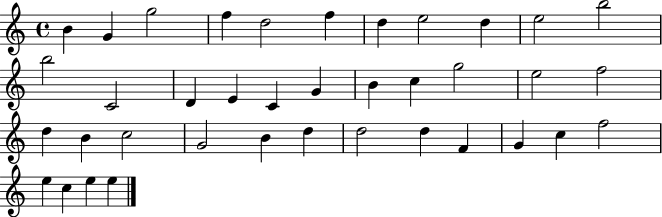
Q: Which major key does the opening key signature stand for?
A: C major